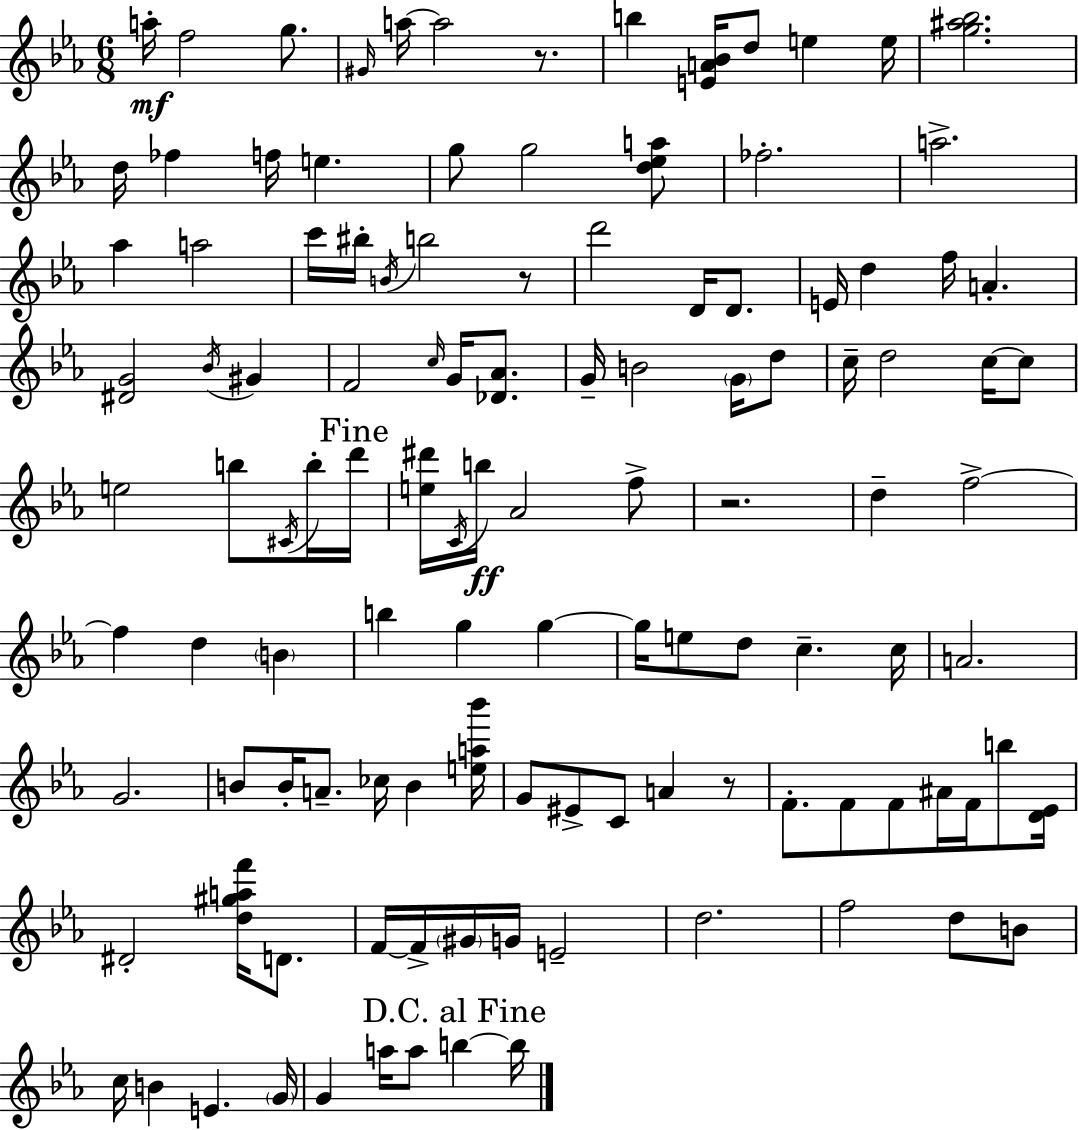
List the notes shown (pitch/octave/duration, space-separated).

A5/s F5/h G5/e. {G#4/s} A5/s A5/h R/e. B5/q [E4,A4,Bb4]/s D5/e E5/q E5/s [G5,A#5,Bb5]/h. D5/s Fb5/q F5/s E5/q. G5/e G5/h [D5,Eb5,A5]/e Fb5/h. A5/h. Ab5/q A5/h C6/s B#5/s {B4/s} B5/h R/e D6/h D4/s D4/e. E4/s D5/q F5/s A4/q. [D#4,G4]/h {Bb4/s} G#4/q F4/h {C5/s} G4/s [Db4,Ab4]/e. G4/s B4/h G4/s D5/e C5/s D5/h C5/s C5/e E5/h B5/e {C#4/s} B5/s D6/s [E5,D#6]/s {C4/s} B5/s Ab4/h F5/e R/h. D5/q F5/h F5/q D5/q B4/q B5/q G5/q G5/q G5/s E5/e D5/e C5/q. C5/s A4/h. G4/h. B4/e B4/s A4/e. Cb5/s B4/q [E5,A5,Bb6]/s G4/e E#4/e C4/e A4/q R/e F4/e. F4/e F4/e A#4/s F4/s B5/e [D4,Eb4]/s D#4/h [D5,G#5,A5,F6]/s D4/e. F4/s F4/s G#4/s G4/s E4/h D5/h. F5/h D5/e B4/e C5/s B4/q E4/q. G4/s G4/q A5/s A5/e B5/q B5/s